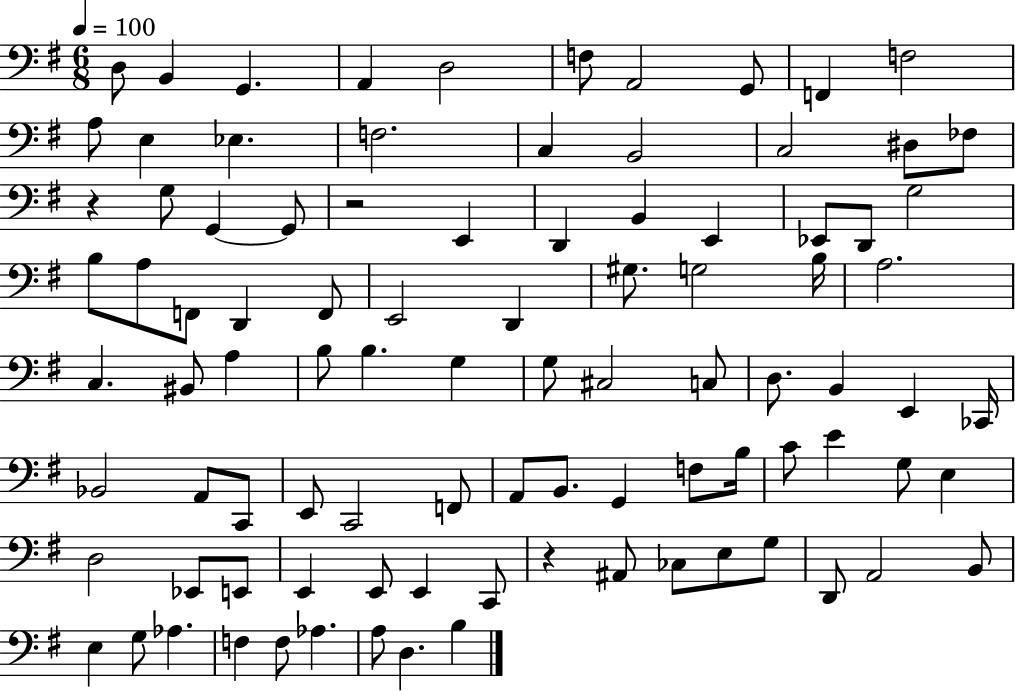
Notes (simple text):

D3/e B2/q G2/q. A2/q D3/h F3/e A2/h G2/e F2/q F3/h A3/e E3/q Eb3/q. F3/h. C3/q B2/h C3/h D#3/e Fb3/e R/q G3/e G2/q G2/e R/h E2/q D2/q B2/q E2/q Eb2/e D2/e G3/h B3/e A3/e F2/e D2/q F2/e E2/h D2/q G#3/e. G3/h B3/s A3/h. C3/q. B#2/e A3/q B3/e B3/q. G3/q G3/e C#3/h C3/e D3/e. B2/q E2/q Cb2/s Bb2/h A2/e C2/e E2/e C2/h F2/e A2/e B2/e. G2/q F3/e B3/s C4/e E4/q G3/e E3/q D3/h Eb2/e E2/e E2/q E2/e E2/q C2/e R/q A#2/e Cb3/e E3/e G3/e D2/e A2/h B2/e E3/q G3/e Ab3/q. F3/q F3/e Ab3/q. A3/e D3/q. B3/q